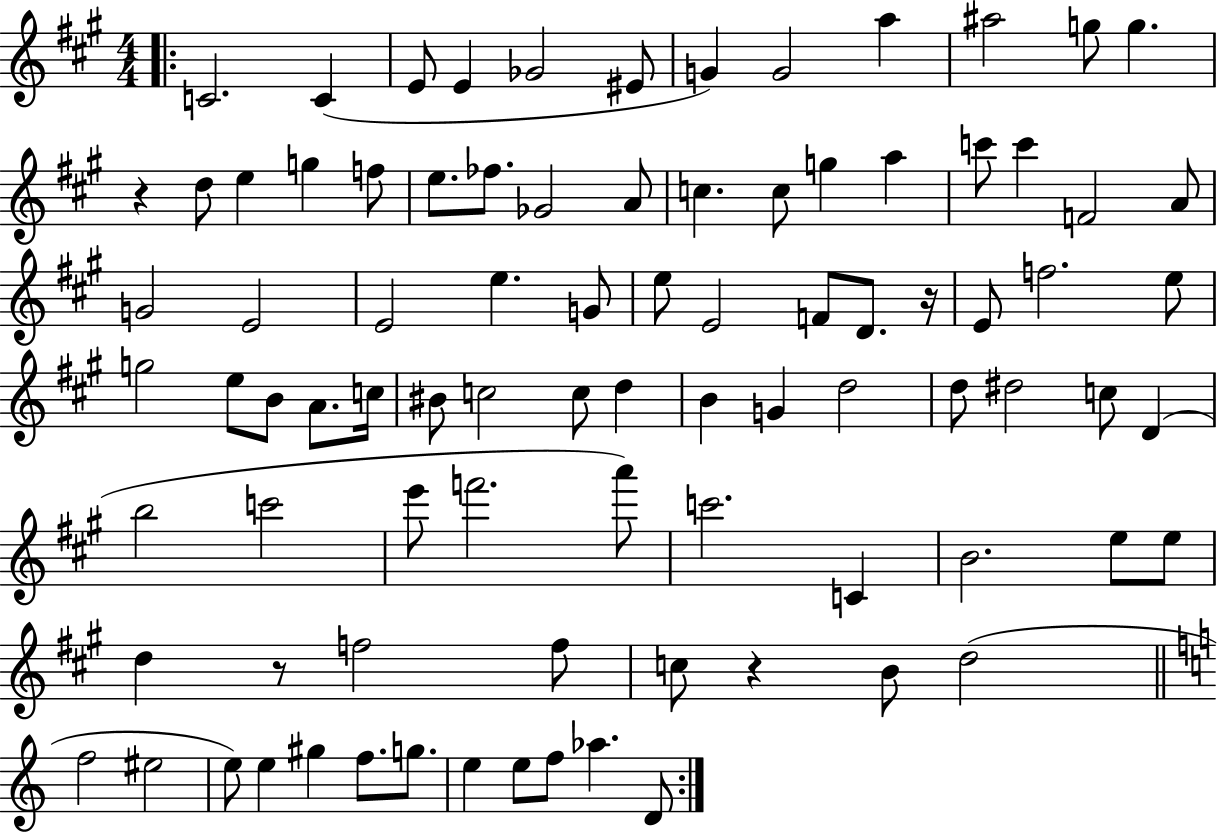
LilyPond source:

{
  \clef treble
  \numericTimeSignature
  \time 4/4
  \key a \major
  \repeat volta 2 { \bar ".|:" c'2. c'4( | e'8 e'4 ges'2 eis'8 | g'4) g'2 a''4 | ais''2 g''8 g''4. | \break r4 d''8 e''4 g''4 f''8 | e''8. fes''8. ges'2 a'8 | c''4. c''8 g''4 a''4 | c'''8 c'''4 f'2 a'8 | \break g'2 e'2 | e'2 e''4. g'8 | e''8 e'2 f'8 d'8. r16 | e'8 f''2. e''8 | \break g''2 e''8 b'8 a'8. c''16 | bis'8 c''2 c''8 d''4 | b'4 g'4 d''2 | d''8 dis''2 c''8 d'4( | \break b''2 c'''2 | e'''8 f'''2. a'''8) | c'''2. c'4 | b'2. e''8 e''8 | \break d''4 r8 f''2 f''8 | c''8 r4 b'8 d''2( | \bar "||" \break \key a \minor f''2 eis''2 | e''8) e''4 gis''4 f''8. g''8. | e''4 e''8 f''8 aes''4. d'8 | }
}